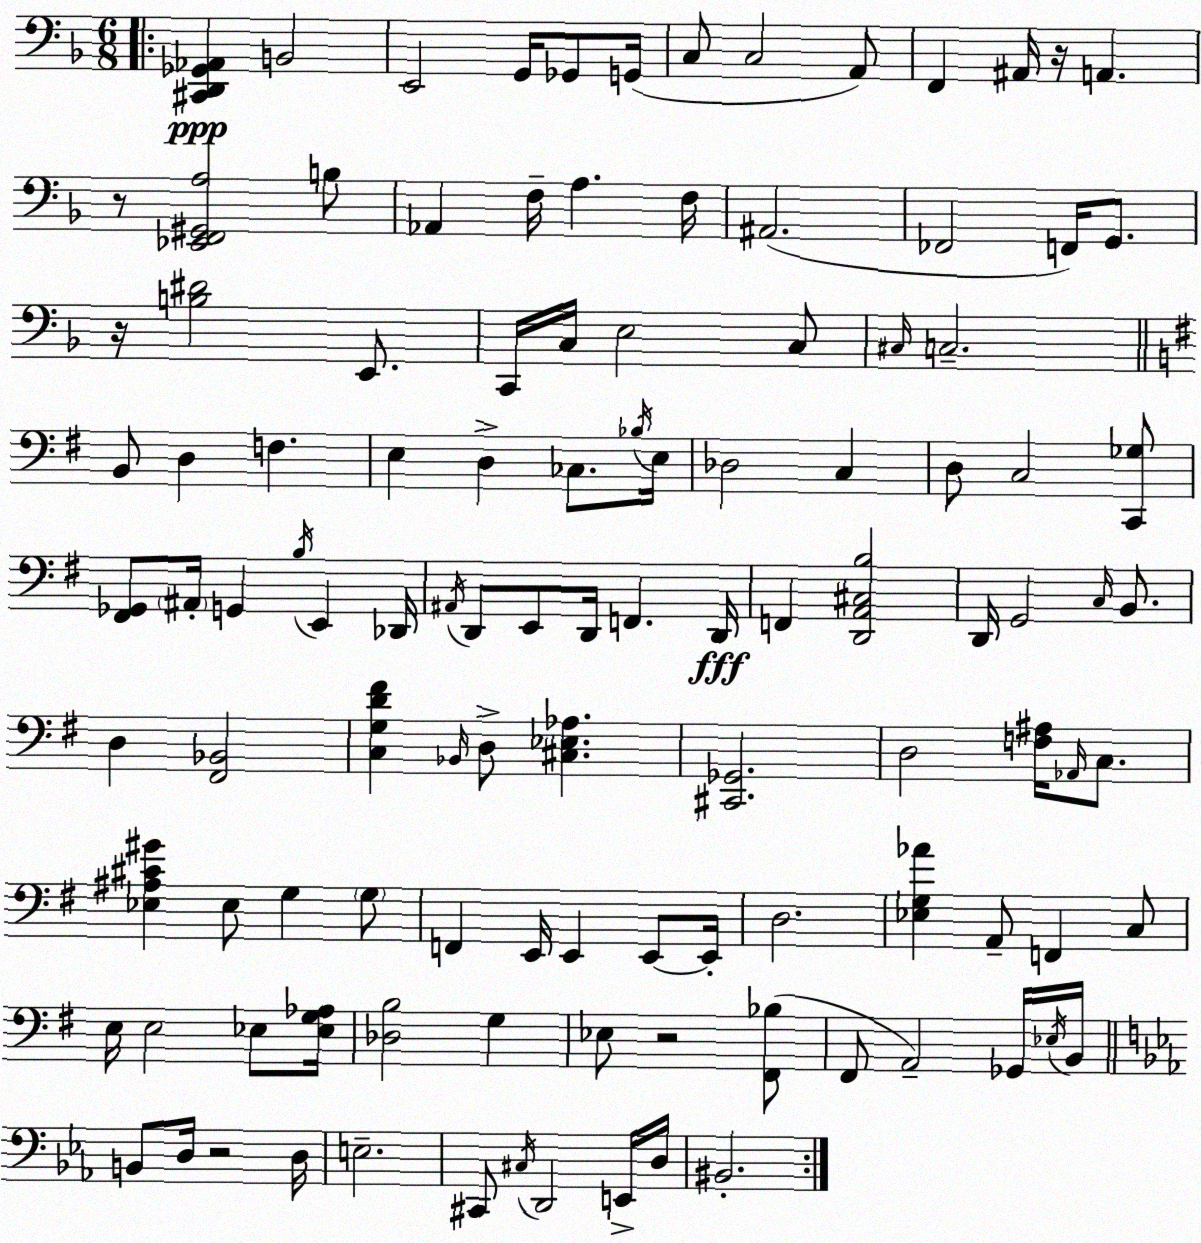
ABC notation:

X:1
T:
M:6/8
L:1/8
K:F clef=bass
|: !ppp![^C,,D,,_G,,_A,,]2 =B,,4 | E,,4 G,,/2 _G,, (=G,,/2 | C, C,4 A,,) | F,,2 ^A,,/2 z/2 =A,,3 |
z [_E,,F,,^G,,A,]4 =B, | _A,,2 !tenuto!F,/2 =A,3 F,/2 | (^A,,6 | _F,,4 =F,,/2) G,,3/2 |
z/2 [=B,^D]4 E,,3/2 | C,,/2 C,/2 E,4 C, | {^C,/2} !tenuto!=C,6 ||
K:Em clef=bass
B,, D,2 =F,3 | E,2 !accent!D,2 _C,3/2 {/_B,/2} E,/2 | _D,4 C,2 | D, C,4 [C,,_G,] |
[F,,_G,,] .^A,,/2 =G,,2 {/B,/2} E,,2 _D,,/2 | {/^A,,/2} D,, E,, D,,/2 =F,,3 !fff!D,,/2 | =F,,2 [D,,A,,^C,B,]4 | D,,/2 G,,4 {C,/2} B,,3/2 |
D,2 [F,,_B,,]4 | [C,G,DF]2 {_B,,/2} !accent!D, [^C,_E,_A,]3 | [^C,,_G,,]6 | D,4 [=F,^A,]/2 {_A,,/2} C,3/2 |
[_E,^A,^C^G]2 _E, =G,2 =G, | =F,,2 E,,/2 E,,2 E,,- .E,,/2 | D,6 | [_E,G,_A]2 !tenuto!=A,, =F,,2 C, |
E,/2 E,4 _E, [_E,G,_A,]/2 | [_D,B,]4 G,2 | _E, z4 ([F,,_B,] | F,, !tenuto!A,,4) _G,,/2 {/_E,/2} B,,/2 ||
K:Cm clef=bass
=B,, D,/2 z4 D,/2 | !tenuto!=E,6 | ^C,, {/^C,/2} D,,4 !accent!=E,,/2 D,/2 | .^B,,6 :|